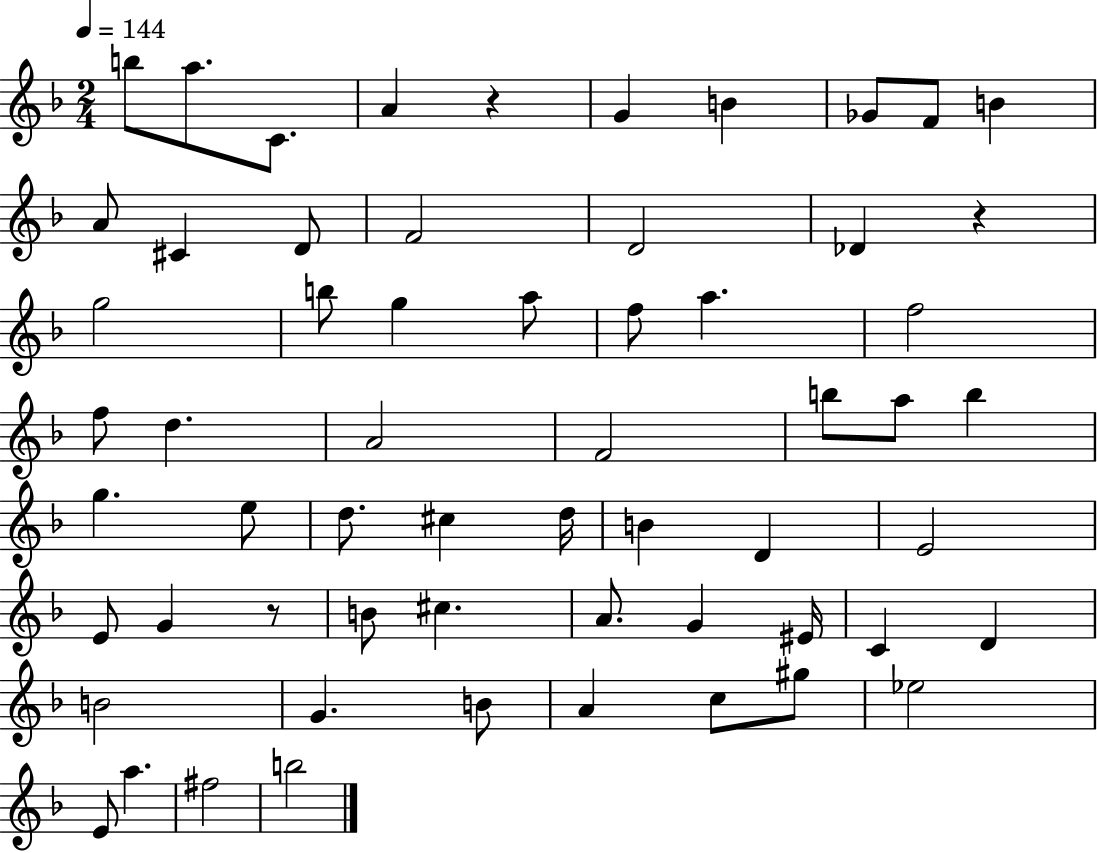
X:1
T:
M:2/4
L:1/8
Q:1/4=144
K:F
=b a3/2 C3/2 | A2 z2 | G2 =B2 | _G F =B2 |
A ^C2 D | F4 | D4 | _D2 z2 |
g4 | =b g2 a | f a3 | f4 |
f d3 | A4 | F4 | =b a =b2 |
g3 e | d3/2 ^c2 d/2 | =B2 D2 | E4 |
E G2 z | =B ^c3 | A3/2 G2 ^E/2 | C2 D2 |
=B4 | G3 =B | A2 c ^g | _e4 |
E a3 | ^f4 | =b4 |]